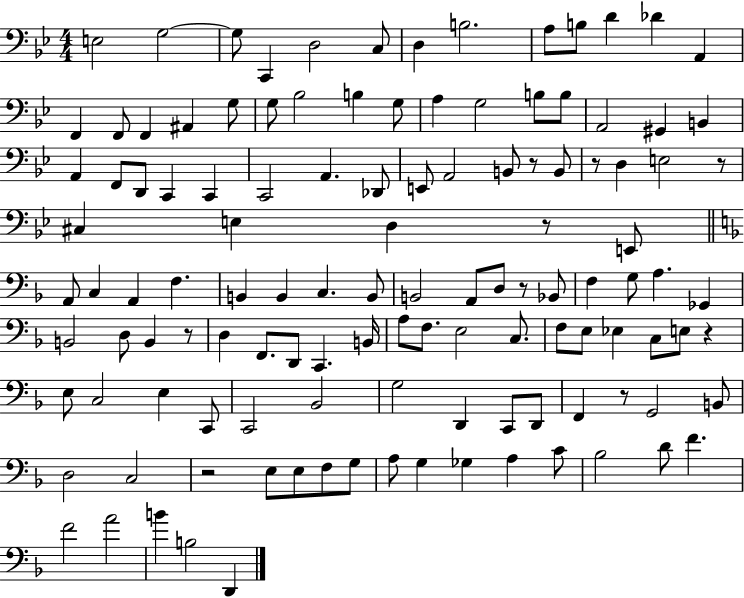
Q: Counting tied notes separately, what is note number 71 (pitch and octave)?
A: B2